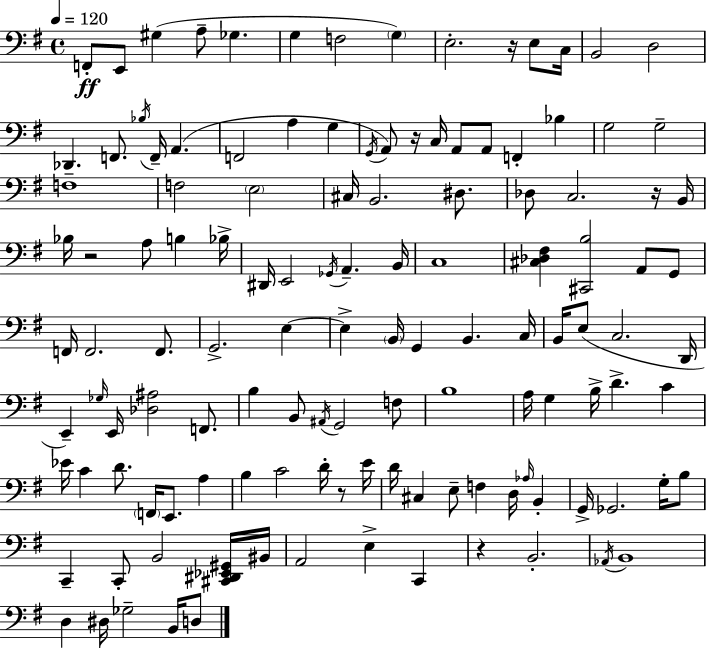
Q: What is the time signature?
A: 4/4